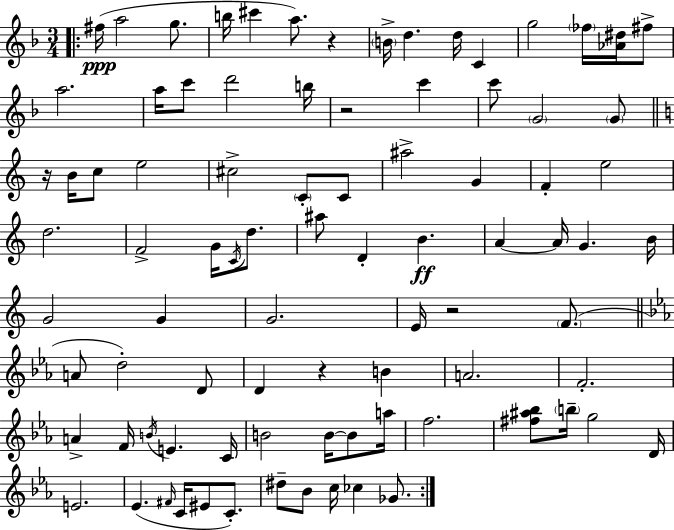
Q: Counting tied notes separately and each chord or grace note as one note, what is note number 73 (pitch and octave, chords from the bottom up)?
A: Eb4